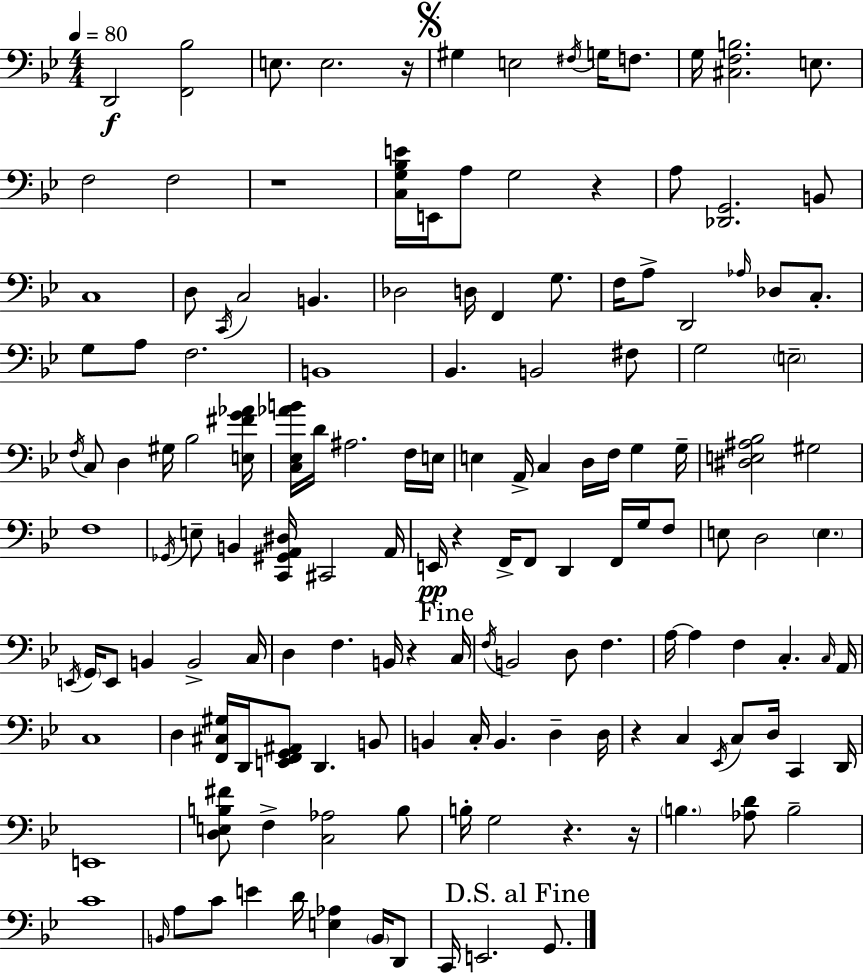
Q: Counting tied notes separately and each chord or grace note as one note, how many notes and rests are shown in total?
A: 150